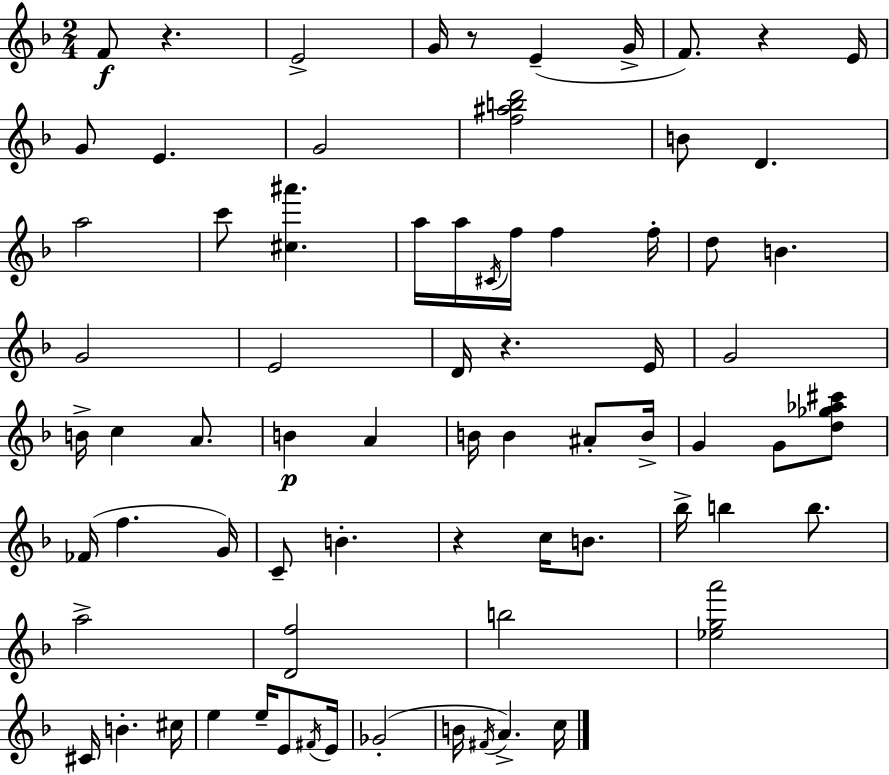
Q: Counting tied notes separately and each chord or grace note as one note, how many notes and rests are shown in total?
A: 73